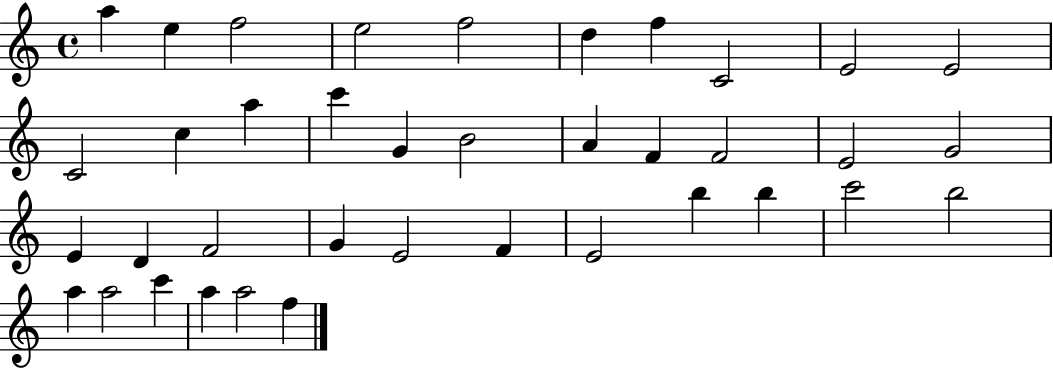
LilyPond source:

{
  \clef treble
  \time 4/4
  \defaultTimeSignature
  \key c \major
  a''4 e''4 f''2 | e''2 f''2 | d''4 f''4 c'2 | e'2 e'2 | \break c'2 c''4 a''4 | c'''4 g'4 b'2 | a'4 f'4 f'2 | e'2 g'2 | \break e'4 d'4 f'2 | g'4 e'2 f'4 | e'2 b''4 b''4 | c'''2 b''2 | \break a''4 a''2 c'''4 | a''4 a''2 f''4 | \bar "|."
}